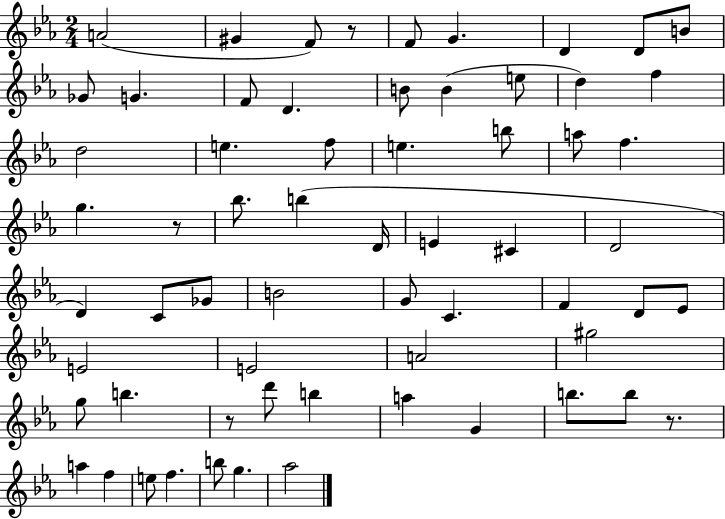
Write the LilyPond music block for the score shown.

{
  \clef treble
  \numericTimeSignature
  \time 2/4
  \key ees \major
  a'2( | gis'4 f'8) r8 | f'8 g'4. | d'4 d'8 b'8 | \break ges'8 g'4. | f'8 d'4. | b'8 b'4( e''8 | d''4) f''4 | \break d''2 | e''4. f''8 | e''4. b''8 | a''8 f''4. | \break g''4. r8 | bes''8. b''4( d'16 | e'4 cis'4 | d'2 | \break d'4) c'8 ges'8 | b'2 | g'8 c'4. | f'4 d'8 ees'8 | \break e'2 | e'2 | a'2 | gis''2 | \break g''8 b''4. | r8 d'''8 b''4 | a''4 g'4 | b''8. b''8 r8. | \break a''4 f''4 | e''8 f''4. | b''8 g''4. | aes''2 | \break \bar "|."
}